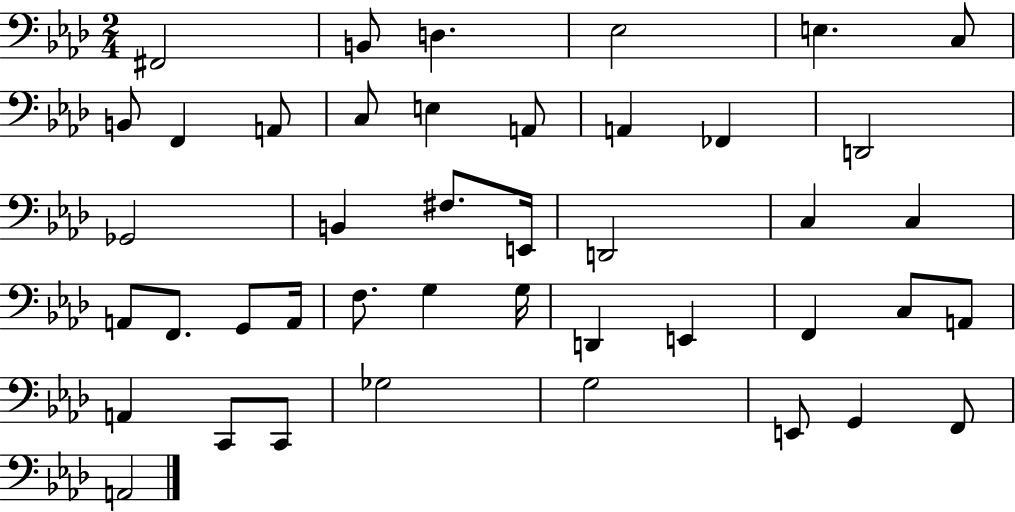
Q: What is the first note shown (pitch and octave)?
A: F#2